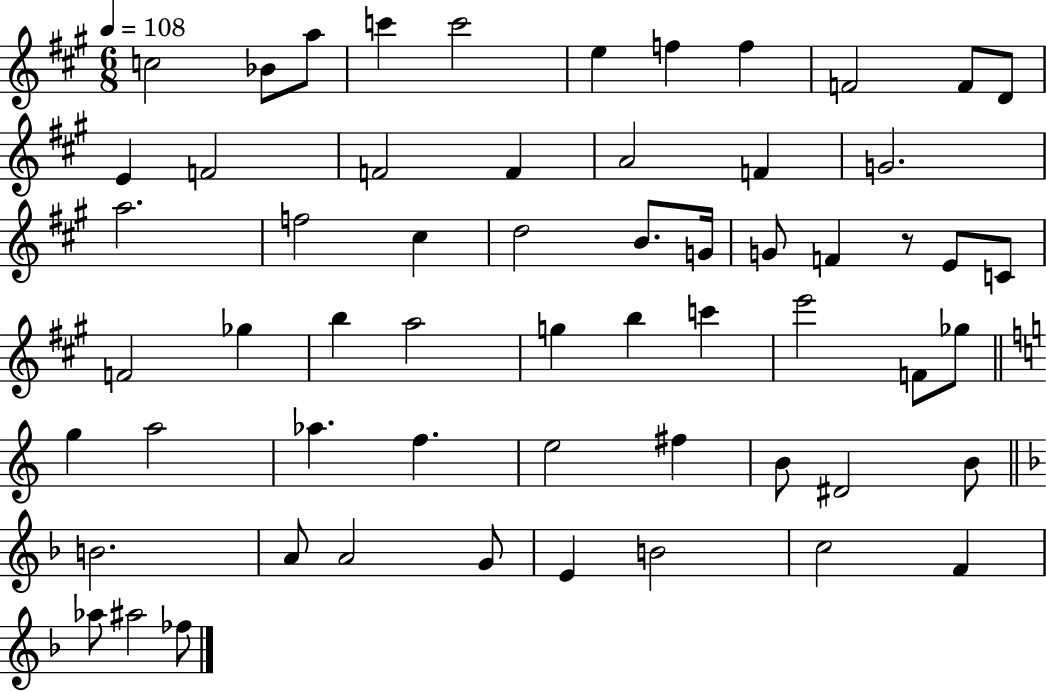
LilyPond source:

{
  \clef treble
  \numericTimeSignature
  \time 6/8
  \key a \major
  \tempo 4 = 108
  c''2 bes'8 a''8 | c'''4 c'''2 | e''4 f''4 f''4 | f'2 f'8 d'8 | \break e'4 f'2 | f'2 f'4 | a'2 f'4 | g'2. | \break a''2. | f''2 cis''4 | d''2 b'8. g'16 | g'8 f'4 r8 e'8 c'8 | \break f'2 ges''4 | b''4 a''2 | g''4 b''4 c'''4 | e'''2 f'8 ges''8 | \break \bar "||" \break \key a \minor g''4 a''2 | aes''4. f''4. | e''2 fis''4 | b'8 dis'2 b'8 | \break \bar "||" \break \key f \major b'2. | a'8 a'2 g'8 | e'4 b'2 | c''2 f'4 | \break aes''8 ais''2 fes''8 | \bar "|."
}